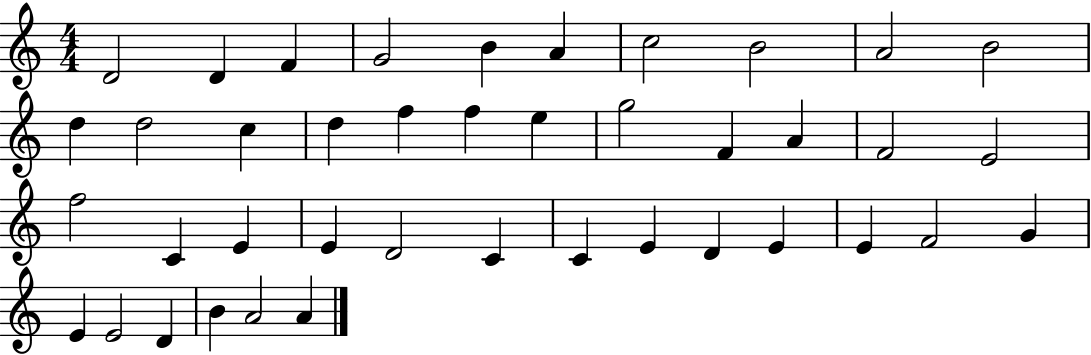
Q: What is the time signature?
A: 4/4